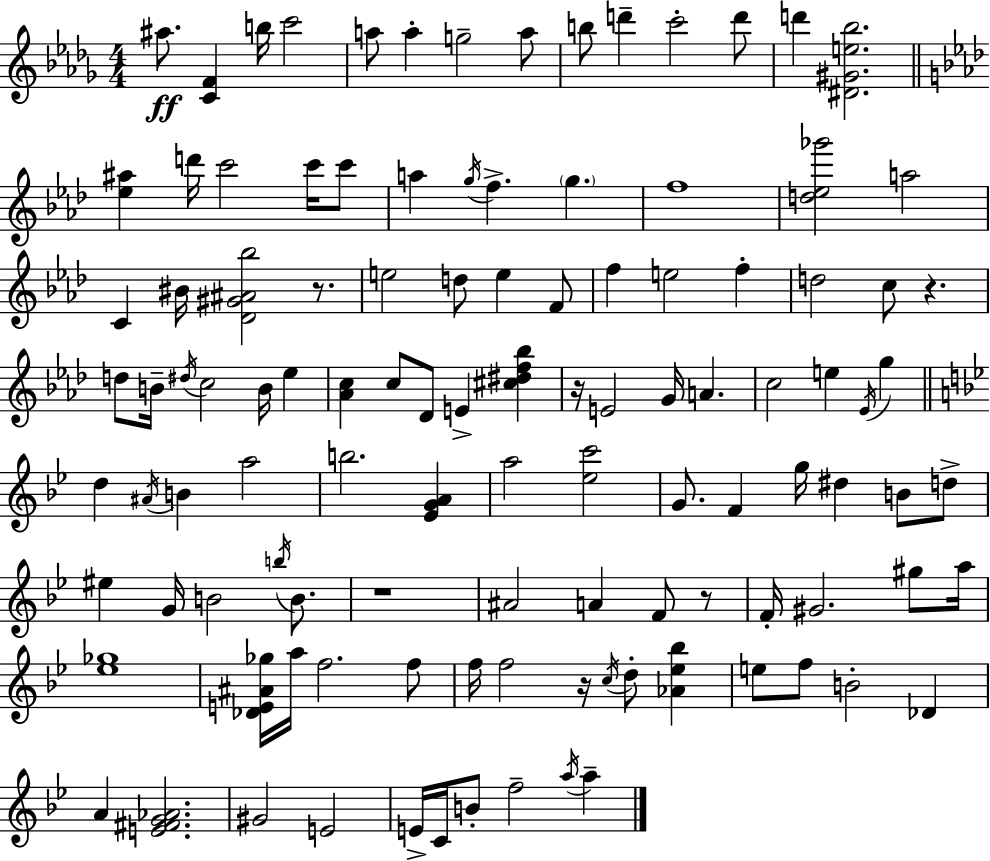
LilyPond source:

{
  \clef treble
  \numericTimeSignature
  \time 4/4
  \key bes \minor
  ais''8.\ff <c' f'>4 b''16 c'''2 | a''8 a''4-. g''2-- a''8 | b''8 d'''4-- c'''2-. d'''8 | d'''4 <dis' gis' e'' bes''>2. | \break \bar "||" \break \key f \minor <ees'' ais''>4 d'''16 c'''2 c'''16 c'''8 | a''4 \acciaccatura { g''16 } f''4.-> \parenthesize g''4. | f''1 | <d'' ees'' ges'''>2 a''2 | \break c'4 bis'16 <des' gis' ais' bes''>2 r8. | e''2 d''8 e''4 f'8 | f''4 e''2 f''4-. | d''2 c''8 r4. | \break d''8 b'16-- \acciaccatura { dis''16 } c''2 b'16 ees''4 | <aes' c''>4 c''8 des'8 e'4-> <cis'' dis'' f'' bes''>4 | r16 e'2 g'16 a'4. | c''2 e''4 \acciaccatura { ees'16 } g''4 | \break \bar "||" \break \key g \minor d''4 \acciaccatura { ais'16 } b'4 a''2 | b''2. <ees' g' a'>4 | a''2 <ees'' c'''>2 | g'8. f'4 g''16 dis''4 b'8 d''8-> | \break eis''4 g'16 b'2 \acciaccatura { b''16 } b'8. | r1 | ais'2 a'4 f'8 r8 | f'16-. gis'2. gis''8 a''16 | \break <ees'' ges''>1 | <des' e' ais' ges''>16 a''16 f''2. f''8 | f''16 f''2 r16 \acciaccatura { c''16 } d''8-. <aes' ees'' bes''>4 | e''8 f''8 b'2-. des'4 | \break a'4 <e' fis' g' aes'>2. | gis'2 e'2 | e'16-> c'16 b'8-. f''2-- \acciaccatura { a''16 } a''4-- | \bar "|."
}